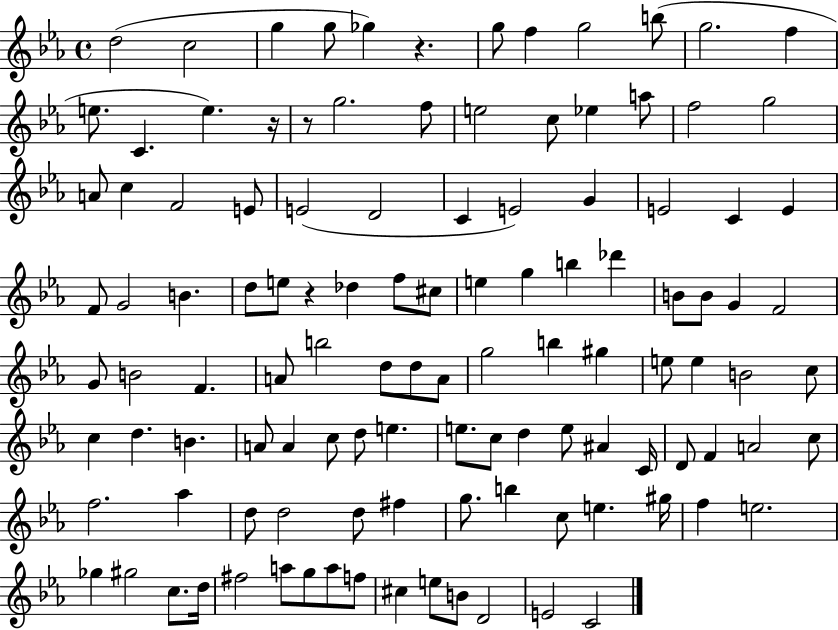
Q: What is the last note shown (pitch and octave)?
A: C4